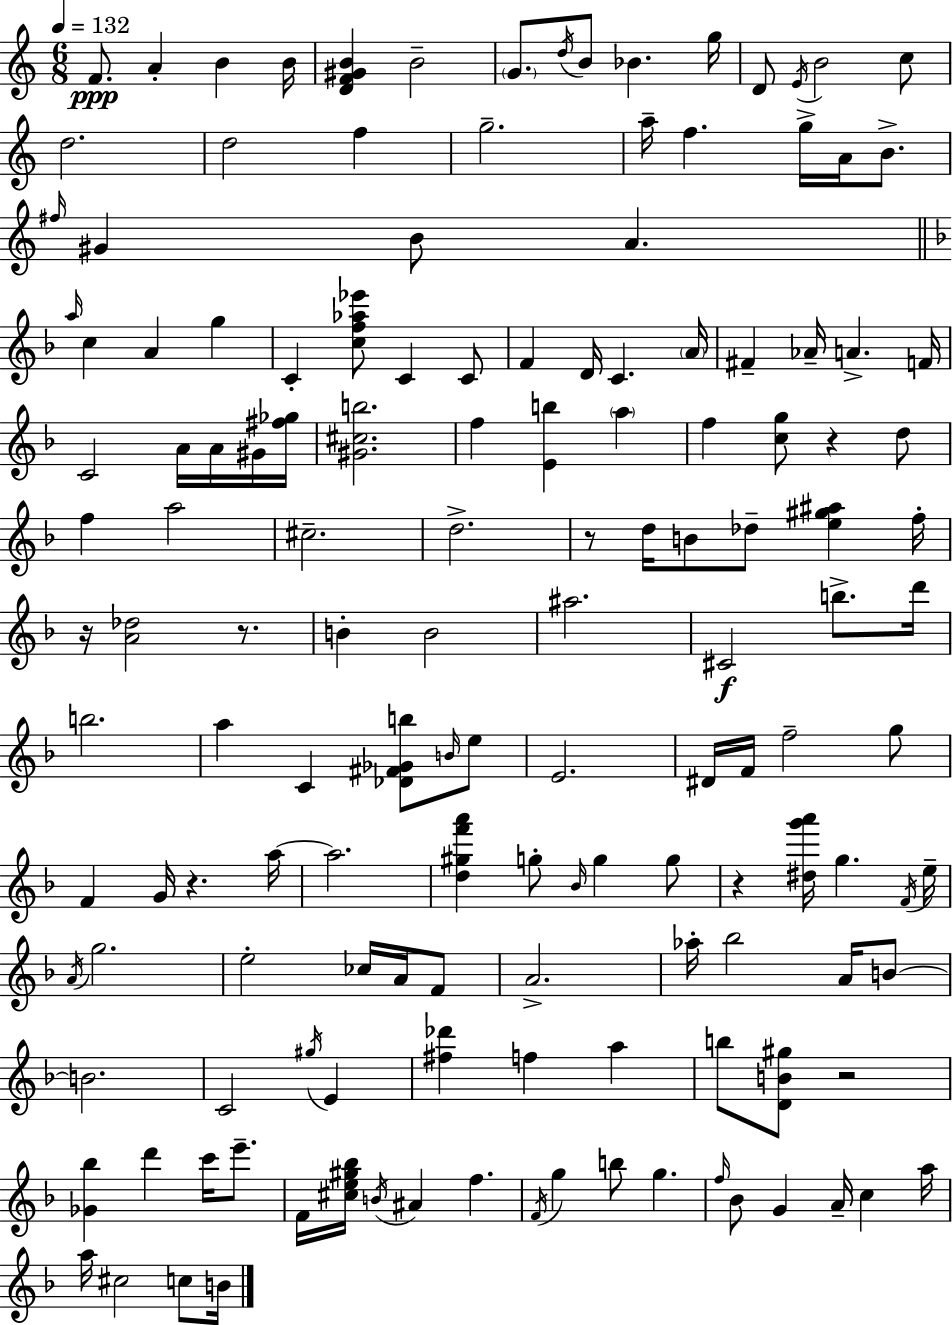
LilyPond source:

{
  \clef treble
  \numericTimeSignature
  \time 6/8
  \key c \major
  \tempo 4 = 132
  f'8.\ppp a'4-. b'4 b'16 | <d' f' gis' b'>4 b'2-- | \parenthesize g'8. \acciaccatura { d''16 } b'8 bes'4. g''16 | d'8 \acciaccatura { e'16 } b'2 c''8 | \break d''2. | d''2 f''4 | g''2.-- | a''16-- f''4. g''16-> a'16 b'8.-> | \break \grace { fis''16 } gis'4 b'8 a'4. | \bar "||" \break \key f \major \grace { a''16 } c''4 a'4 g''4 | c'4-. <c'' f'' aes'' ees'''>8 c'4 c'8 | f'4 d'16 c'4. \parenthesize a'16 | fis'4-- aes'16-- a'4.-> f'16 | \break c'2 a'16 a'16 gis'16 <fis'' ges''>16 | <gis' cis'' b''>2. | f''4 <e' b''>4 \parenthesize a''4 | f''4 <c'' g''>8 r4 d''8 | \break f''4 a''2 | cis''2.-- | d''2.-> | r8 d''16 b'8 des''8-- <e'' gis'' ais''>4 f''16-. | \break r16 <a' des''>2 r8. | b'4-. b'2 | ais''2. | cis'2\f b''8.-> d'''16 | \break b''2. | a''4 c'4 <des' fis' ges' b''>8 \grace { b'16 } e''8 | e'2. | dis'16 f'16 f''2-- g''8 | \break f'4 g'16 r4. a''16~ | a''2. | <d'' gis'' f''' a'''>4 g''8-. \grace { bes'16 } g''4 g''8 | r4 <dis'' g''' a'''>16 g''4. \acciaccatura { f'16 } e''16-- | \break \acciaccatura { a'16 } g''2. | e''2-. ces''16 a'16 f'8 | a'2.-> | aes''16-. bes''2 a'16 b'8~ | \break b'2. | c'2 \acciaccatura { gis''16 } e'4 | <fis'' des'''>4 f''4 a''4 | b''8 <d' b' gis''>8 r2 | \break <ges' bes''>4 d'''4 c'''16 e'''8.-- | f'16 <cis'' e'' gis'' bes''>16 \acciaccatura { b'16 } ais'4 f''4. | \acciaccatura { f'16 } g''4 b''8 g''4. | \grace { f''16 } bes'8 g'4 a'16-- c''4 a''16 | \break a''16 cis''2 c''8 b'16 | \bar "|."
}